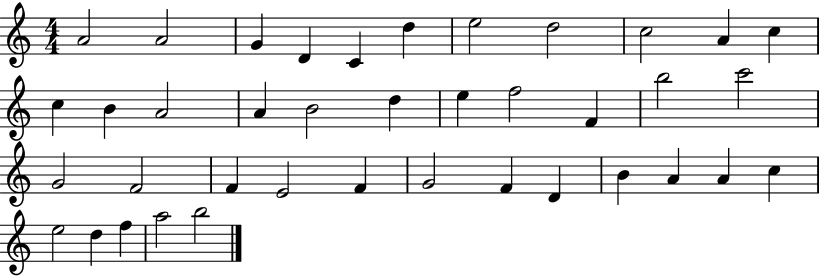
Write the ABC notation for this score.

X:1
T:
M:4/4
L:1/8
K:C
A4 A4 | G2 D2 C2 d2 | e4 d4 | c4 A2 c2 |
c2 B2 A4 | A2 B4 d2 | e2 f4 F2 | b4 c'4 |
G4 F4 | F2 E4 F2 | G4 F2 D2 | B2 A2 A2 c2 |
e4 d2 f2 | a4 b4 |]